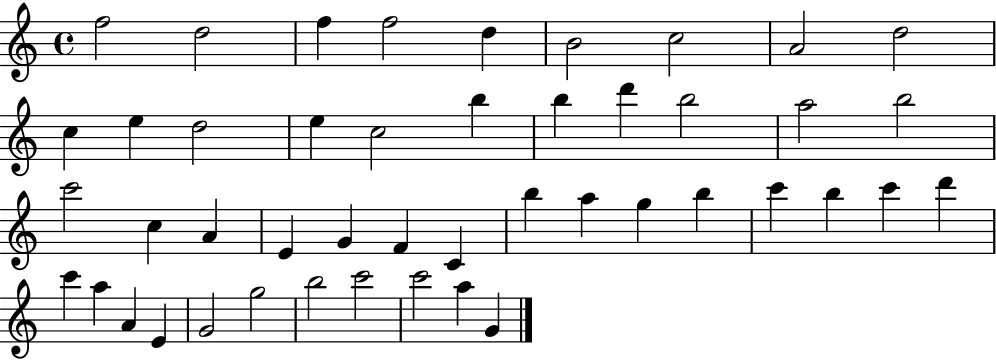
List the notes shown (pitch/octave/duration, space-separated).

F5/h D5/h F5/q F5/h D5/q B4/h C5/h A4/h D5/h C5/q E5/q D5/h E5/q C5/h B5/q B5/q D6/q B5/h A5/h B5/h C6/h C5/q A4/q E4/q G4/q F4/q C4/q B5/q A5/q G5/q B5/q C6/q B5/q C6/q D6/q C6/q A5/q A4/q E4/q G4/h G5/h B5/h C6/h C6/h A5/q G4/q